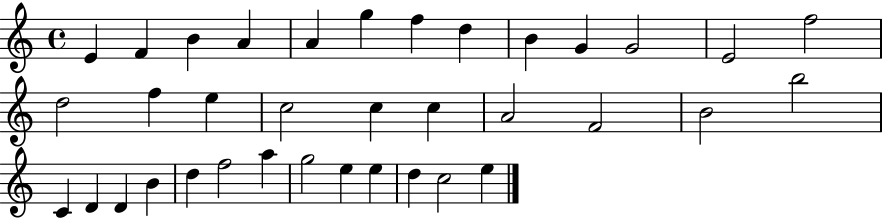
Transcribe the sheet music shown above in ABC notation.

X:1
T:
M:C
L:1/8
K:C
E2 F2 B2 A2 | A2 g2 f2 d2 | B2 G2 G4 | E4 f4 |
d4 f2 e2 | c4 c2 c2 | A4 F4 | B4 b4 |
C2 D2 D2 B2 | d2 f4 a2 | g4 e2 e2 | d2 c4 e2 |]